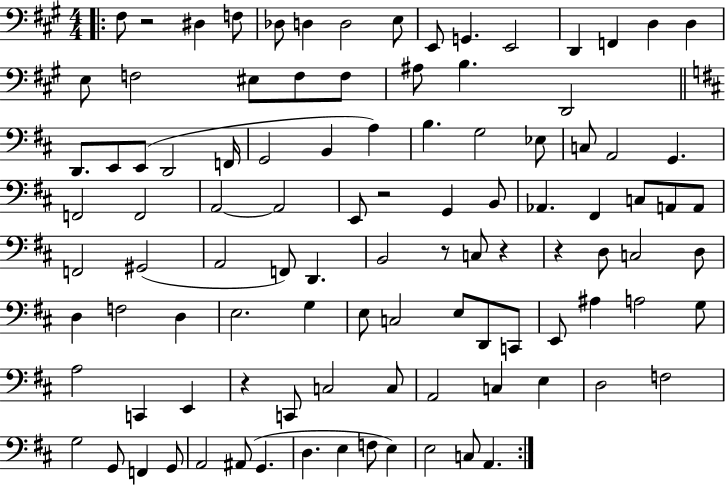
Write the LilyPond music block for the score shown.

{
  \clef bass
  \numericTimeSignature
  \time 4/4
  \key a \major
  \repeat volta 2 { \bar ".|:" fis8 r2 dis4 f8 | des8 d4 d2 e8 | e,8 g,4. e,2 | d,4 f,4 d4 d4 | \break e8 f2 eis8 f8 f8 | ais8 b4. d,2 | \bar "||" \break \key b \minor d,8. e,8 e,8( d,2 f,16 | g,2 b,4 a4) | b4. g2 ees8 | c8 a,2 g,4. | \break f,2 f,2 | a,2~ a,2 | e,8 r2 g,4 b,8 | aes,4. fis,4 c8 a,8 a,8 | \break f,2 gis,2( | a,2 f,8) d,4. | b,2 r8 c8 r4 | r4 d8 c2 d8 | \break d4 f2 d4 | e2. g4 | e8 c2 e8 d,8 c,8 | e,8 ais4 a2 g8 | \break a2 c,4 e,4 | r4 c,8 c2 c8 | a,2 c4 e4 | d2 f2 | \break g2 g,8 f,4 g,8 | a,2 ais,8( g,4. | d4. e4 f8 e4) | e2 c8 a,4. | \break }
}